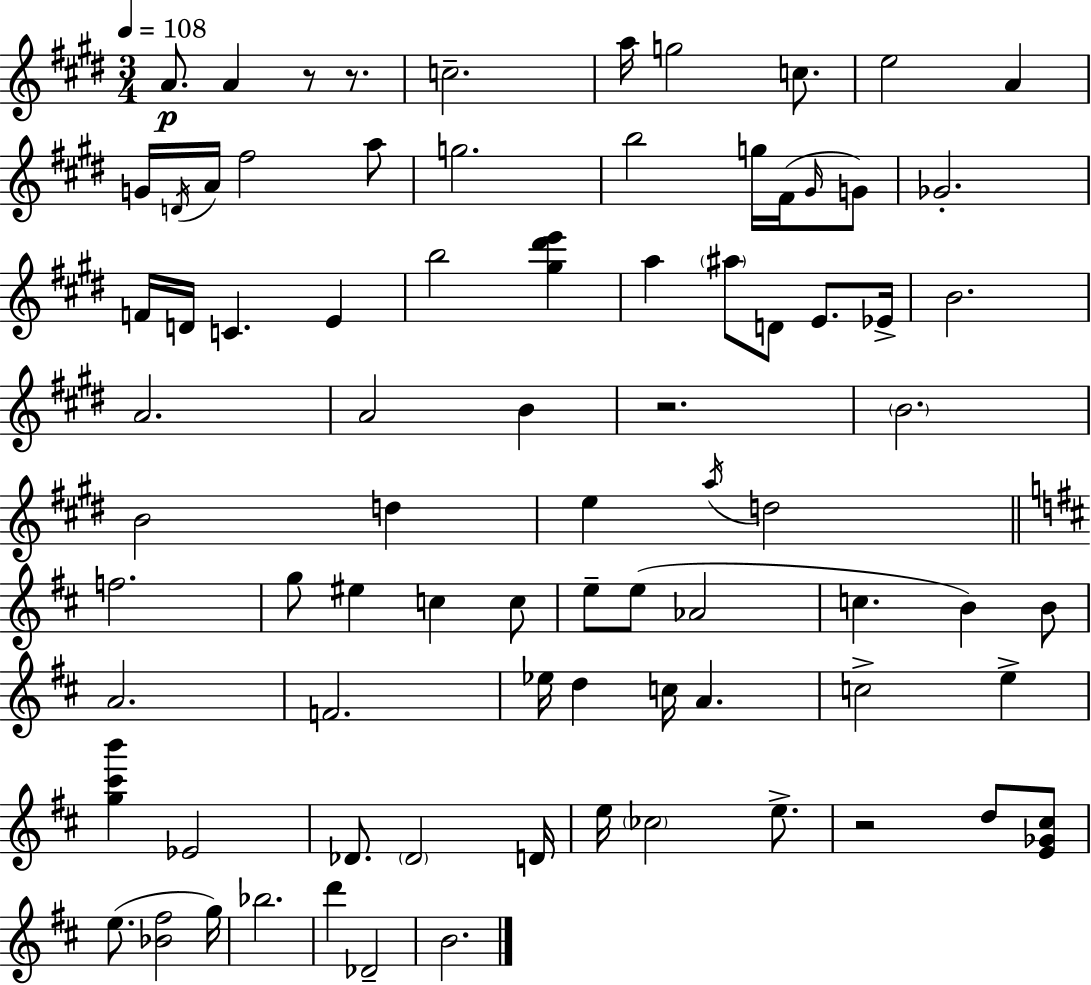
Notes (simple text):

A4/e. A4/q R/e R/e. C5/h. A5/s G5/h C5/e. E5/h A4/q G4/s {D4/s} A4/s F#5/h A5/e G5/h. B5/h G5/s F#4/s {G#4/s} G4/e Gb4/h. F4/s D4/s C4/q. E4/q B5/h [G#5,D#6,E6]/q A5/q A#5/e D4/e E4/e. Eb4/s B4/h. A4/h. A4/h B4/q R/h. B4/h. B4/h D5/q E5/q {A5/s} D5/h F5/h. G5/e E#5/q C5/q C5/e E5/e E5/e Ab4/h C5/q. B4/q B4/e A4/h. F4/h. Eb5/s D5/q C5/s A4/q. C5/h E5/q [G5,C#6,B6]/q Eb4/h Db4/e. Db4/h D4/s E5/s Cb5/h E5/e. R/h D5/e [E4,Gb4,C#5]/e E5/e. [Bb4,F#5]/h G5/s Bb5/h. D6/q Db4/h B4/h.